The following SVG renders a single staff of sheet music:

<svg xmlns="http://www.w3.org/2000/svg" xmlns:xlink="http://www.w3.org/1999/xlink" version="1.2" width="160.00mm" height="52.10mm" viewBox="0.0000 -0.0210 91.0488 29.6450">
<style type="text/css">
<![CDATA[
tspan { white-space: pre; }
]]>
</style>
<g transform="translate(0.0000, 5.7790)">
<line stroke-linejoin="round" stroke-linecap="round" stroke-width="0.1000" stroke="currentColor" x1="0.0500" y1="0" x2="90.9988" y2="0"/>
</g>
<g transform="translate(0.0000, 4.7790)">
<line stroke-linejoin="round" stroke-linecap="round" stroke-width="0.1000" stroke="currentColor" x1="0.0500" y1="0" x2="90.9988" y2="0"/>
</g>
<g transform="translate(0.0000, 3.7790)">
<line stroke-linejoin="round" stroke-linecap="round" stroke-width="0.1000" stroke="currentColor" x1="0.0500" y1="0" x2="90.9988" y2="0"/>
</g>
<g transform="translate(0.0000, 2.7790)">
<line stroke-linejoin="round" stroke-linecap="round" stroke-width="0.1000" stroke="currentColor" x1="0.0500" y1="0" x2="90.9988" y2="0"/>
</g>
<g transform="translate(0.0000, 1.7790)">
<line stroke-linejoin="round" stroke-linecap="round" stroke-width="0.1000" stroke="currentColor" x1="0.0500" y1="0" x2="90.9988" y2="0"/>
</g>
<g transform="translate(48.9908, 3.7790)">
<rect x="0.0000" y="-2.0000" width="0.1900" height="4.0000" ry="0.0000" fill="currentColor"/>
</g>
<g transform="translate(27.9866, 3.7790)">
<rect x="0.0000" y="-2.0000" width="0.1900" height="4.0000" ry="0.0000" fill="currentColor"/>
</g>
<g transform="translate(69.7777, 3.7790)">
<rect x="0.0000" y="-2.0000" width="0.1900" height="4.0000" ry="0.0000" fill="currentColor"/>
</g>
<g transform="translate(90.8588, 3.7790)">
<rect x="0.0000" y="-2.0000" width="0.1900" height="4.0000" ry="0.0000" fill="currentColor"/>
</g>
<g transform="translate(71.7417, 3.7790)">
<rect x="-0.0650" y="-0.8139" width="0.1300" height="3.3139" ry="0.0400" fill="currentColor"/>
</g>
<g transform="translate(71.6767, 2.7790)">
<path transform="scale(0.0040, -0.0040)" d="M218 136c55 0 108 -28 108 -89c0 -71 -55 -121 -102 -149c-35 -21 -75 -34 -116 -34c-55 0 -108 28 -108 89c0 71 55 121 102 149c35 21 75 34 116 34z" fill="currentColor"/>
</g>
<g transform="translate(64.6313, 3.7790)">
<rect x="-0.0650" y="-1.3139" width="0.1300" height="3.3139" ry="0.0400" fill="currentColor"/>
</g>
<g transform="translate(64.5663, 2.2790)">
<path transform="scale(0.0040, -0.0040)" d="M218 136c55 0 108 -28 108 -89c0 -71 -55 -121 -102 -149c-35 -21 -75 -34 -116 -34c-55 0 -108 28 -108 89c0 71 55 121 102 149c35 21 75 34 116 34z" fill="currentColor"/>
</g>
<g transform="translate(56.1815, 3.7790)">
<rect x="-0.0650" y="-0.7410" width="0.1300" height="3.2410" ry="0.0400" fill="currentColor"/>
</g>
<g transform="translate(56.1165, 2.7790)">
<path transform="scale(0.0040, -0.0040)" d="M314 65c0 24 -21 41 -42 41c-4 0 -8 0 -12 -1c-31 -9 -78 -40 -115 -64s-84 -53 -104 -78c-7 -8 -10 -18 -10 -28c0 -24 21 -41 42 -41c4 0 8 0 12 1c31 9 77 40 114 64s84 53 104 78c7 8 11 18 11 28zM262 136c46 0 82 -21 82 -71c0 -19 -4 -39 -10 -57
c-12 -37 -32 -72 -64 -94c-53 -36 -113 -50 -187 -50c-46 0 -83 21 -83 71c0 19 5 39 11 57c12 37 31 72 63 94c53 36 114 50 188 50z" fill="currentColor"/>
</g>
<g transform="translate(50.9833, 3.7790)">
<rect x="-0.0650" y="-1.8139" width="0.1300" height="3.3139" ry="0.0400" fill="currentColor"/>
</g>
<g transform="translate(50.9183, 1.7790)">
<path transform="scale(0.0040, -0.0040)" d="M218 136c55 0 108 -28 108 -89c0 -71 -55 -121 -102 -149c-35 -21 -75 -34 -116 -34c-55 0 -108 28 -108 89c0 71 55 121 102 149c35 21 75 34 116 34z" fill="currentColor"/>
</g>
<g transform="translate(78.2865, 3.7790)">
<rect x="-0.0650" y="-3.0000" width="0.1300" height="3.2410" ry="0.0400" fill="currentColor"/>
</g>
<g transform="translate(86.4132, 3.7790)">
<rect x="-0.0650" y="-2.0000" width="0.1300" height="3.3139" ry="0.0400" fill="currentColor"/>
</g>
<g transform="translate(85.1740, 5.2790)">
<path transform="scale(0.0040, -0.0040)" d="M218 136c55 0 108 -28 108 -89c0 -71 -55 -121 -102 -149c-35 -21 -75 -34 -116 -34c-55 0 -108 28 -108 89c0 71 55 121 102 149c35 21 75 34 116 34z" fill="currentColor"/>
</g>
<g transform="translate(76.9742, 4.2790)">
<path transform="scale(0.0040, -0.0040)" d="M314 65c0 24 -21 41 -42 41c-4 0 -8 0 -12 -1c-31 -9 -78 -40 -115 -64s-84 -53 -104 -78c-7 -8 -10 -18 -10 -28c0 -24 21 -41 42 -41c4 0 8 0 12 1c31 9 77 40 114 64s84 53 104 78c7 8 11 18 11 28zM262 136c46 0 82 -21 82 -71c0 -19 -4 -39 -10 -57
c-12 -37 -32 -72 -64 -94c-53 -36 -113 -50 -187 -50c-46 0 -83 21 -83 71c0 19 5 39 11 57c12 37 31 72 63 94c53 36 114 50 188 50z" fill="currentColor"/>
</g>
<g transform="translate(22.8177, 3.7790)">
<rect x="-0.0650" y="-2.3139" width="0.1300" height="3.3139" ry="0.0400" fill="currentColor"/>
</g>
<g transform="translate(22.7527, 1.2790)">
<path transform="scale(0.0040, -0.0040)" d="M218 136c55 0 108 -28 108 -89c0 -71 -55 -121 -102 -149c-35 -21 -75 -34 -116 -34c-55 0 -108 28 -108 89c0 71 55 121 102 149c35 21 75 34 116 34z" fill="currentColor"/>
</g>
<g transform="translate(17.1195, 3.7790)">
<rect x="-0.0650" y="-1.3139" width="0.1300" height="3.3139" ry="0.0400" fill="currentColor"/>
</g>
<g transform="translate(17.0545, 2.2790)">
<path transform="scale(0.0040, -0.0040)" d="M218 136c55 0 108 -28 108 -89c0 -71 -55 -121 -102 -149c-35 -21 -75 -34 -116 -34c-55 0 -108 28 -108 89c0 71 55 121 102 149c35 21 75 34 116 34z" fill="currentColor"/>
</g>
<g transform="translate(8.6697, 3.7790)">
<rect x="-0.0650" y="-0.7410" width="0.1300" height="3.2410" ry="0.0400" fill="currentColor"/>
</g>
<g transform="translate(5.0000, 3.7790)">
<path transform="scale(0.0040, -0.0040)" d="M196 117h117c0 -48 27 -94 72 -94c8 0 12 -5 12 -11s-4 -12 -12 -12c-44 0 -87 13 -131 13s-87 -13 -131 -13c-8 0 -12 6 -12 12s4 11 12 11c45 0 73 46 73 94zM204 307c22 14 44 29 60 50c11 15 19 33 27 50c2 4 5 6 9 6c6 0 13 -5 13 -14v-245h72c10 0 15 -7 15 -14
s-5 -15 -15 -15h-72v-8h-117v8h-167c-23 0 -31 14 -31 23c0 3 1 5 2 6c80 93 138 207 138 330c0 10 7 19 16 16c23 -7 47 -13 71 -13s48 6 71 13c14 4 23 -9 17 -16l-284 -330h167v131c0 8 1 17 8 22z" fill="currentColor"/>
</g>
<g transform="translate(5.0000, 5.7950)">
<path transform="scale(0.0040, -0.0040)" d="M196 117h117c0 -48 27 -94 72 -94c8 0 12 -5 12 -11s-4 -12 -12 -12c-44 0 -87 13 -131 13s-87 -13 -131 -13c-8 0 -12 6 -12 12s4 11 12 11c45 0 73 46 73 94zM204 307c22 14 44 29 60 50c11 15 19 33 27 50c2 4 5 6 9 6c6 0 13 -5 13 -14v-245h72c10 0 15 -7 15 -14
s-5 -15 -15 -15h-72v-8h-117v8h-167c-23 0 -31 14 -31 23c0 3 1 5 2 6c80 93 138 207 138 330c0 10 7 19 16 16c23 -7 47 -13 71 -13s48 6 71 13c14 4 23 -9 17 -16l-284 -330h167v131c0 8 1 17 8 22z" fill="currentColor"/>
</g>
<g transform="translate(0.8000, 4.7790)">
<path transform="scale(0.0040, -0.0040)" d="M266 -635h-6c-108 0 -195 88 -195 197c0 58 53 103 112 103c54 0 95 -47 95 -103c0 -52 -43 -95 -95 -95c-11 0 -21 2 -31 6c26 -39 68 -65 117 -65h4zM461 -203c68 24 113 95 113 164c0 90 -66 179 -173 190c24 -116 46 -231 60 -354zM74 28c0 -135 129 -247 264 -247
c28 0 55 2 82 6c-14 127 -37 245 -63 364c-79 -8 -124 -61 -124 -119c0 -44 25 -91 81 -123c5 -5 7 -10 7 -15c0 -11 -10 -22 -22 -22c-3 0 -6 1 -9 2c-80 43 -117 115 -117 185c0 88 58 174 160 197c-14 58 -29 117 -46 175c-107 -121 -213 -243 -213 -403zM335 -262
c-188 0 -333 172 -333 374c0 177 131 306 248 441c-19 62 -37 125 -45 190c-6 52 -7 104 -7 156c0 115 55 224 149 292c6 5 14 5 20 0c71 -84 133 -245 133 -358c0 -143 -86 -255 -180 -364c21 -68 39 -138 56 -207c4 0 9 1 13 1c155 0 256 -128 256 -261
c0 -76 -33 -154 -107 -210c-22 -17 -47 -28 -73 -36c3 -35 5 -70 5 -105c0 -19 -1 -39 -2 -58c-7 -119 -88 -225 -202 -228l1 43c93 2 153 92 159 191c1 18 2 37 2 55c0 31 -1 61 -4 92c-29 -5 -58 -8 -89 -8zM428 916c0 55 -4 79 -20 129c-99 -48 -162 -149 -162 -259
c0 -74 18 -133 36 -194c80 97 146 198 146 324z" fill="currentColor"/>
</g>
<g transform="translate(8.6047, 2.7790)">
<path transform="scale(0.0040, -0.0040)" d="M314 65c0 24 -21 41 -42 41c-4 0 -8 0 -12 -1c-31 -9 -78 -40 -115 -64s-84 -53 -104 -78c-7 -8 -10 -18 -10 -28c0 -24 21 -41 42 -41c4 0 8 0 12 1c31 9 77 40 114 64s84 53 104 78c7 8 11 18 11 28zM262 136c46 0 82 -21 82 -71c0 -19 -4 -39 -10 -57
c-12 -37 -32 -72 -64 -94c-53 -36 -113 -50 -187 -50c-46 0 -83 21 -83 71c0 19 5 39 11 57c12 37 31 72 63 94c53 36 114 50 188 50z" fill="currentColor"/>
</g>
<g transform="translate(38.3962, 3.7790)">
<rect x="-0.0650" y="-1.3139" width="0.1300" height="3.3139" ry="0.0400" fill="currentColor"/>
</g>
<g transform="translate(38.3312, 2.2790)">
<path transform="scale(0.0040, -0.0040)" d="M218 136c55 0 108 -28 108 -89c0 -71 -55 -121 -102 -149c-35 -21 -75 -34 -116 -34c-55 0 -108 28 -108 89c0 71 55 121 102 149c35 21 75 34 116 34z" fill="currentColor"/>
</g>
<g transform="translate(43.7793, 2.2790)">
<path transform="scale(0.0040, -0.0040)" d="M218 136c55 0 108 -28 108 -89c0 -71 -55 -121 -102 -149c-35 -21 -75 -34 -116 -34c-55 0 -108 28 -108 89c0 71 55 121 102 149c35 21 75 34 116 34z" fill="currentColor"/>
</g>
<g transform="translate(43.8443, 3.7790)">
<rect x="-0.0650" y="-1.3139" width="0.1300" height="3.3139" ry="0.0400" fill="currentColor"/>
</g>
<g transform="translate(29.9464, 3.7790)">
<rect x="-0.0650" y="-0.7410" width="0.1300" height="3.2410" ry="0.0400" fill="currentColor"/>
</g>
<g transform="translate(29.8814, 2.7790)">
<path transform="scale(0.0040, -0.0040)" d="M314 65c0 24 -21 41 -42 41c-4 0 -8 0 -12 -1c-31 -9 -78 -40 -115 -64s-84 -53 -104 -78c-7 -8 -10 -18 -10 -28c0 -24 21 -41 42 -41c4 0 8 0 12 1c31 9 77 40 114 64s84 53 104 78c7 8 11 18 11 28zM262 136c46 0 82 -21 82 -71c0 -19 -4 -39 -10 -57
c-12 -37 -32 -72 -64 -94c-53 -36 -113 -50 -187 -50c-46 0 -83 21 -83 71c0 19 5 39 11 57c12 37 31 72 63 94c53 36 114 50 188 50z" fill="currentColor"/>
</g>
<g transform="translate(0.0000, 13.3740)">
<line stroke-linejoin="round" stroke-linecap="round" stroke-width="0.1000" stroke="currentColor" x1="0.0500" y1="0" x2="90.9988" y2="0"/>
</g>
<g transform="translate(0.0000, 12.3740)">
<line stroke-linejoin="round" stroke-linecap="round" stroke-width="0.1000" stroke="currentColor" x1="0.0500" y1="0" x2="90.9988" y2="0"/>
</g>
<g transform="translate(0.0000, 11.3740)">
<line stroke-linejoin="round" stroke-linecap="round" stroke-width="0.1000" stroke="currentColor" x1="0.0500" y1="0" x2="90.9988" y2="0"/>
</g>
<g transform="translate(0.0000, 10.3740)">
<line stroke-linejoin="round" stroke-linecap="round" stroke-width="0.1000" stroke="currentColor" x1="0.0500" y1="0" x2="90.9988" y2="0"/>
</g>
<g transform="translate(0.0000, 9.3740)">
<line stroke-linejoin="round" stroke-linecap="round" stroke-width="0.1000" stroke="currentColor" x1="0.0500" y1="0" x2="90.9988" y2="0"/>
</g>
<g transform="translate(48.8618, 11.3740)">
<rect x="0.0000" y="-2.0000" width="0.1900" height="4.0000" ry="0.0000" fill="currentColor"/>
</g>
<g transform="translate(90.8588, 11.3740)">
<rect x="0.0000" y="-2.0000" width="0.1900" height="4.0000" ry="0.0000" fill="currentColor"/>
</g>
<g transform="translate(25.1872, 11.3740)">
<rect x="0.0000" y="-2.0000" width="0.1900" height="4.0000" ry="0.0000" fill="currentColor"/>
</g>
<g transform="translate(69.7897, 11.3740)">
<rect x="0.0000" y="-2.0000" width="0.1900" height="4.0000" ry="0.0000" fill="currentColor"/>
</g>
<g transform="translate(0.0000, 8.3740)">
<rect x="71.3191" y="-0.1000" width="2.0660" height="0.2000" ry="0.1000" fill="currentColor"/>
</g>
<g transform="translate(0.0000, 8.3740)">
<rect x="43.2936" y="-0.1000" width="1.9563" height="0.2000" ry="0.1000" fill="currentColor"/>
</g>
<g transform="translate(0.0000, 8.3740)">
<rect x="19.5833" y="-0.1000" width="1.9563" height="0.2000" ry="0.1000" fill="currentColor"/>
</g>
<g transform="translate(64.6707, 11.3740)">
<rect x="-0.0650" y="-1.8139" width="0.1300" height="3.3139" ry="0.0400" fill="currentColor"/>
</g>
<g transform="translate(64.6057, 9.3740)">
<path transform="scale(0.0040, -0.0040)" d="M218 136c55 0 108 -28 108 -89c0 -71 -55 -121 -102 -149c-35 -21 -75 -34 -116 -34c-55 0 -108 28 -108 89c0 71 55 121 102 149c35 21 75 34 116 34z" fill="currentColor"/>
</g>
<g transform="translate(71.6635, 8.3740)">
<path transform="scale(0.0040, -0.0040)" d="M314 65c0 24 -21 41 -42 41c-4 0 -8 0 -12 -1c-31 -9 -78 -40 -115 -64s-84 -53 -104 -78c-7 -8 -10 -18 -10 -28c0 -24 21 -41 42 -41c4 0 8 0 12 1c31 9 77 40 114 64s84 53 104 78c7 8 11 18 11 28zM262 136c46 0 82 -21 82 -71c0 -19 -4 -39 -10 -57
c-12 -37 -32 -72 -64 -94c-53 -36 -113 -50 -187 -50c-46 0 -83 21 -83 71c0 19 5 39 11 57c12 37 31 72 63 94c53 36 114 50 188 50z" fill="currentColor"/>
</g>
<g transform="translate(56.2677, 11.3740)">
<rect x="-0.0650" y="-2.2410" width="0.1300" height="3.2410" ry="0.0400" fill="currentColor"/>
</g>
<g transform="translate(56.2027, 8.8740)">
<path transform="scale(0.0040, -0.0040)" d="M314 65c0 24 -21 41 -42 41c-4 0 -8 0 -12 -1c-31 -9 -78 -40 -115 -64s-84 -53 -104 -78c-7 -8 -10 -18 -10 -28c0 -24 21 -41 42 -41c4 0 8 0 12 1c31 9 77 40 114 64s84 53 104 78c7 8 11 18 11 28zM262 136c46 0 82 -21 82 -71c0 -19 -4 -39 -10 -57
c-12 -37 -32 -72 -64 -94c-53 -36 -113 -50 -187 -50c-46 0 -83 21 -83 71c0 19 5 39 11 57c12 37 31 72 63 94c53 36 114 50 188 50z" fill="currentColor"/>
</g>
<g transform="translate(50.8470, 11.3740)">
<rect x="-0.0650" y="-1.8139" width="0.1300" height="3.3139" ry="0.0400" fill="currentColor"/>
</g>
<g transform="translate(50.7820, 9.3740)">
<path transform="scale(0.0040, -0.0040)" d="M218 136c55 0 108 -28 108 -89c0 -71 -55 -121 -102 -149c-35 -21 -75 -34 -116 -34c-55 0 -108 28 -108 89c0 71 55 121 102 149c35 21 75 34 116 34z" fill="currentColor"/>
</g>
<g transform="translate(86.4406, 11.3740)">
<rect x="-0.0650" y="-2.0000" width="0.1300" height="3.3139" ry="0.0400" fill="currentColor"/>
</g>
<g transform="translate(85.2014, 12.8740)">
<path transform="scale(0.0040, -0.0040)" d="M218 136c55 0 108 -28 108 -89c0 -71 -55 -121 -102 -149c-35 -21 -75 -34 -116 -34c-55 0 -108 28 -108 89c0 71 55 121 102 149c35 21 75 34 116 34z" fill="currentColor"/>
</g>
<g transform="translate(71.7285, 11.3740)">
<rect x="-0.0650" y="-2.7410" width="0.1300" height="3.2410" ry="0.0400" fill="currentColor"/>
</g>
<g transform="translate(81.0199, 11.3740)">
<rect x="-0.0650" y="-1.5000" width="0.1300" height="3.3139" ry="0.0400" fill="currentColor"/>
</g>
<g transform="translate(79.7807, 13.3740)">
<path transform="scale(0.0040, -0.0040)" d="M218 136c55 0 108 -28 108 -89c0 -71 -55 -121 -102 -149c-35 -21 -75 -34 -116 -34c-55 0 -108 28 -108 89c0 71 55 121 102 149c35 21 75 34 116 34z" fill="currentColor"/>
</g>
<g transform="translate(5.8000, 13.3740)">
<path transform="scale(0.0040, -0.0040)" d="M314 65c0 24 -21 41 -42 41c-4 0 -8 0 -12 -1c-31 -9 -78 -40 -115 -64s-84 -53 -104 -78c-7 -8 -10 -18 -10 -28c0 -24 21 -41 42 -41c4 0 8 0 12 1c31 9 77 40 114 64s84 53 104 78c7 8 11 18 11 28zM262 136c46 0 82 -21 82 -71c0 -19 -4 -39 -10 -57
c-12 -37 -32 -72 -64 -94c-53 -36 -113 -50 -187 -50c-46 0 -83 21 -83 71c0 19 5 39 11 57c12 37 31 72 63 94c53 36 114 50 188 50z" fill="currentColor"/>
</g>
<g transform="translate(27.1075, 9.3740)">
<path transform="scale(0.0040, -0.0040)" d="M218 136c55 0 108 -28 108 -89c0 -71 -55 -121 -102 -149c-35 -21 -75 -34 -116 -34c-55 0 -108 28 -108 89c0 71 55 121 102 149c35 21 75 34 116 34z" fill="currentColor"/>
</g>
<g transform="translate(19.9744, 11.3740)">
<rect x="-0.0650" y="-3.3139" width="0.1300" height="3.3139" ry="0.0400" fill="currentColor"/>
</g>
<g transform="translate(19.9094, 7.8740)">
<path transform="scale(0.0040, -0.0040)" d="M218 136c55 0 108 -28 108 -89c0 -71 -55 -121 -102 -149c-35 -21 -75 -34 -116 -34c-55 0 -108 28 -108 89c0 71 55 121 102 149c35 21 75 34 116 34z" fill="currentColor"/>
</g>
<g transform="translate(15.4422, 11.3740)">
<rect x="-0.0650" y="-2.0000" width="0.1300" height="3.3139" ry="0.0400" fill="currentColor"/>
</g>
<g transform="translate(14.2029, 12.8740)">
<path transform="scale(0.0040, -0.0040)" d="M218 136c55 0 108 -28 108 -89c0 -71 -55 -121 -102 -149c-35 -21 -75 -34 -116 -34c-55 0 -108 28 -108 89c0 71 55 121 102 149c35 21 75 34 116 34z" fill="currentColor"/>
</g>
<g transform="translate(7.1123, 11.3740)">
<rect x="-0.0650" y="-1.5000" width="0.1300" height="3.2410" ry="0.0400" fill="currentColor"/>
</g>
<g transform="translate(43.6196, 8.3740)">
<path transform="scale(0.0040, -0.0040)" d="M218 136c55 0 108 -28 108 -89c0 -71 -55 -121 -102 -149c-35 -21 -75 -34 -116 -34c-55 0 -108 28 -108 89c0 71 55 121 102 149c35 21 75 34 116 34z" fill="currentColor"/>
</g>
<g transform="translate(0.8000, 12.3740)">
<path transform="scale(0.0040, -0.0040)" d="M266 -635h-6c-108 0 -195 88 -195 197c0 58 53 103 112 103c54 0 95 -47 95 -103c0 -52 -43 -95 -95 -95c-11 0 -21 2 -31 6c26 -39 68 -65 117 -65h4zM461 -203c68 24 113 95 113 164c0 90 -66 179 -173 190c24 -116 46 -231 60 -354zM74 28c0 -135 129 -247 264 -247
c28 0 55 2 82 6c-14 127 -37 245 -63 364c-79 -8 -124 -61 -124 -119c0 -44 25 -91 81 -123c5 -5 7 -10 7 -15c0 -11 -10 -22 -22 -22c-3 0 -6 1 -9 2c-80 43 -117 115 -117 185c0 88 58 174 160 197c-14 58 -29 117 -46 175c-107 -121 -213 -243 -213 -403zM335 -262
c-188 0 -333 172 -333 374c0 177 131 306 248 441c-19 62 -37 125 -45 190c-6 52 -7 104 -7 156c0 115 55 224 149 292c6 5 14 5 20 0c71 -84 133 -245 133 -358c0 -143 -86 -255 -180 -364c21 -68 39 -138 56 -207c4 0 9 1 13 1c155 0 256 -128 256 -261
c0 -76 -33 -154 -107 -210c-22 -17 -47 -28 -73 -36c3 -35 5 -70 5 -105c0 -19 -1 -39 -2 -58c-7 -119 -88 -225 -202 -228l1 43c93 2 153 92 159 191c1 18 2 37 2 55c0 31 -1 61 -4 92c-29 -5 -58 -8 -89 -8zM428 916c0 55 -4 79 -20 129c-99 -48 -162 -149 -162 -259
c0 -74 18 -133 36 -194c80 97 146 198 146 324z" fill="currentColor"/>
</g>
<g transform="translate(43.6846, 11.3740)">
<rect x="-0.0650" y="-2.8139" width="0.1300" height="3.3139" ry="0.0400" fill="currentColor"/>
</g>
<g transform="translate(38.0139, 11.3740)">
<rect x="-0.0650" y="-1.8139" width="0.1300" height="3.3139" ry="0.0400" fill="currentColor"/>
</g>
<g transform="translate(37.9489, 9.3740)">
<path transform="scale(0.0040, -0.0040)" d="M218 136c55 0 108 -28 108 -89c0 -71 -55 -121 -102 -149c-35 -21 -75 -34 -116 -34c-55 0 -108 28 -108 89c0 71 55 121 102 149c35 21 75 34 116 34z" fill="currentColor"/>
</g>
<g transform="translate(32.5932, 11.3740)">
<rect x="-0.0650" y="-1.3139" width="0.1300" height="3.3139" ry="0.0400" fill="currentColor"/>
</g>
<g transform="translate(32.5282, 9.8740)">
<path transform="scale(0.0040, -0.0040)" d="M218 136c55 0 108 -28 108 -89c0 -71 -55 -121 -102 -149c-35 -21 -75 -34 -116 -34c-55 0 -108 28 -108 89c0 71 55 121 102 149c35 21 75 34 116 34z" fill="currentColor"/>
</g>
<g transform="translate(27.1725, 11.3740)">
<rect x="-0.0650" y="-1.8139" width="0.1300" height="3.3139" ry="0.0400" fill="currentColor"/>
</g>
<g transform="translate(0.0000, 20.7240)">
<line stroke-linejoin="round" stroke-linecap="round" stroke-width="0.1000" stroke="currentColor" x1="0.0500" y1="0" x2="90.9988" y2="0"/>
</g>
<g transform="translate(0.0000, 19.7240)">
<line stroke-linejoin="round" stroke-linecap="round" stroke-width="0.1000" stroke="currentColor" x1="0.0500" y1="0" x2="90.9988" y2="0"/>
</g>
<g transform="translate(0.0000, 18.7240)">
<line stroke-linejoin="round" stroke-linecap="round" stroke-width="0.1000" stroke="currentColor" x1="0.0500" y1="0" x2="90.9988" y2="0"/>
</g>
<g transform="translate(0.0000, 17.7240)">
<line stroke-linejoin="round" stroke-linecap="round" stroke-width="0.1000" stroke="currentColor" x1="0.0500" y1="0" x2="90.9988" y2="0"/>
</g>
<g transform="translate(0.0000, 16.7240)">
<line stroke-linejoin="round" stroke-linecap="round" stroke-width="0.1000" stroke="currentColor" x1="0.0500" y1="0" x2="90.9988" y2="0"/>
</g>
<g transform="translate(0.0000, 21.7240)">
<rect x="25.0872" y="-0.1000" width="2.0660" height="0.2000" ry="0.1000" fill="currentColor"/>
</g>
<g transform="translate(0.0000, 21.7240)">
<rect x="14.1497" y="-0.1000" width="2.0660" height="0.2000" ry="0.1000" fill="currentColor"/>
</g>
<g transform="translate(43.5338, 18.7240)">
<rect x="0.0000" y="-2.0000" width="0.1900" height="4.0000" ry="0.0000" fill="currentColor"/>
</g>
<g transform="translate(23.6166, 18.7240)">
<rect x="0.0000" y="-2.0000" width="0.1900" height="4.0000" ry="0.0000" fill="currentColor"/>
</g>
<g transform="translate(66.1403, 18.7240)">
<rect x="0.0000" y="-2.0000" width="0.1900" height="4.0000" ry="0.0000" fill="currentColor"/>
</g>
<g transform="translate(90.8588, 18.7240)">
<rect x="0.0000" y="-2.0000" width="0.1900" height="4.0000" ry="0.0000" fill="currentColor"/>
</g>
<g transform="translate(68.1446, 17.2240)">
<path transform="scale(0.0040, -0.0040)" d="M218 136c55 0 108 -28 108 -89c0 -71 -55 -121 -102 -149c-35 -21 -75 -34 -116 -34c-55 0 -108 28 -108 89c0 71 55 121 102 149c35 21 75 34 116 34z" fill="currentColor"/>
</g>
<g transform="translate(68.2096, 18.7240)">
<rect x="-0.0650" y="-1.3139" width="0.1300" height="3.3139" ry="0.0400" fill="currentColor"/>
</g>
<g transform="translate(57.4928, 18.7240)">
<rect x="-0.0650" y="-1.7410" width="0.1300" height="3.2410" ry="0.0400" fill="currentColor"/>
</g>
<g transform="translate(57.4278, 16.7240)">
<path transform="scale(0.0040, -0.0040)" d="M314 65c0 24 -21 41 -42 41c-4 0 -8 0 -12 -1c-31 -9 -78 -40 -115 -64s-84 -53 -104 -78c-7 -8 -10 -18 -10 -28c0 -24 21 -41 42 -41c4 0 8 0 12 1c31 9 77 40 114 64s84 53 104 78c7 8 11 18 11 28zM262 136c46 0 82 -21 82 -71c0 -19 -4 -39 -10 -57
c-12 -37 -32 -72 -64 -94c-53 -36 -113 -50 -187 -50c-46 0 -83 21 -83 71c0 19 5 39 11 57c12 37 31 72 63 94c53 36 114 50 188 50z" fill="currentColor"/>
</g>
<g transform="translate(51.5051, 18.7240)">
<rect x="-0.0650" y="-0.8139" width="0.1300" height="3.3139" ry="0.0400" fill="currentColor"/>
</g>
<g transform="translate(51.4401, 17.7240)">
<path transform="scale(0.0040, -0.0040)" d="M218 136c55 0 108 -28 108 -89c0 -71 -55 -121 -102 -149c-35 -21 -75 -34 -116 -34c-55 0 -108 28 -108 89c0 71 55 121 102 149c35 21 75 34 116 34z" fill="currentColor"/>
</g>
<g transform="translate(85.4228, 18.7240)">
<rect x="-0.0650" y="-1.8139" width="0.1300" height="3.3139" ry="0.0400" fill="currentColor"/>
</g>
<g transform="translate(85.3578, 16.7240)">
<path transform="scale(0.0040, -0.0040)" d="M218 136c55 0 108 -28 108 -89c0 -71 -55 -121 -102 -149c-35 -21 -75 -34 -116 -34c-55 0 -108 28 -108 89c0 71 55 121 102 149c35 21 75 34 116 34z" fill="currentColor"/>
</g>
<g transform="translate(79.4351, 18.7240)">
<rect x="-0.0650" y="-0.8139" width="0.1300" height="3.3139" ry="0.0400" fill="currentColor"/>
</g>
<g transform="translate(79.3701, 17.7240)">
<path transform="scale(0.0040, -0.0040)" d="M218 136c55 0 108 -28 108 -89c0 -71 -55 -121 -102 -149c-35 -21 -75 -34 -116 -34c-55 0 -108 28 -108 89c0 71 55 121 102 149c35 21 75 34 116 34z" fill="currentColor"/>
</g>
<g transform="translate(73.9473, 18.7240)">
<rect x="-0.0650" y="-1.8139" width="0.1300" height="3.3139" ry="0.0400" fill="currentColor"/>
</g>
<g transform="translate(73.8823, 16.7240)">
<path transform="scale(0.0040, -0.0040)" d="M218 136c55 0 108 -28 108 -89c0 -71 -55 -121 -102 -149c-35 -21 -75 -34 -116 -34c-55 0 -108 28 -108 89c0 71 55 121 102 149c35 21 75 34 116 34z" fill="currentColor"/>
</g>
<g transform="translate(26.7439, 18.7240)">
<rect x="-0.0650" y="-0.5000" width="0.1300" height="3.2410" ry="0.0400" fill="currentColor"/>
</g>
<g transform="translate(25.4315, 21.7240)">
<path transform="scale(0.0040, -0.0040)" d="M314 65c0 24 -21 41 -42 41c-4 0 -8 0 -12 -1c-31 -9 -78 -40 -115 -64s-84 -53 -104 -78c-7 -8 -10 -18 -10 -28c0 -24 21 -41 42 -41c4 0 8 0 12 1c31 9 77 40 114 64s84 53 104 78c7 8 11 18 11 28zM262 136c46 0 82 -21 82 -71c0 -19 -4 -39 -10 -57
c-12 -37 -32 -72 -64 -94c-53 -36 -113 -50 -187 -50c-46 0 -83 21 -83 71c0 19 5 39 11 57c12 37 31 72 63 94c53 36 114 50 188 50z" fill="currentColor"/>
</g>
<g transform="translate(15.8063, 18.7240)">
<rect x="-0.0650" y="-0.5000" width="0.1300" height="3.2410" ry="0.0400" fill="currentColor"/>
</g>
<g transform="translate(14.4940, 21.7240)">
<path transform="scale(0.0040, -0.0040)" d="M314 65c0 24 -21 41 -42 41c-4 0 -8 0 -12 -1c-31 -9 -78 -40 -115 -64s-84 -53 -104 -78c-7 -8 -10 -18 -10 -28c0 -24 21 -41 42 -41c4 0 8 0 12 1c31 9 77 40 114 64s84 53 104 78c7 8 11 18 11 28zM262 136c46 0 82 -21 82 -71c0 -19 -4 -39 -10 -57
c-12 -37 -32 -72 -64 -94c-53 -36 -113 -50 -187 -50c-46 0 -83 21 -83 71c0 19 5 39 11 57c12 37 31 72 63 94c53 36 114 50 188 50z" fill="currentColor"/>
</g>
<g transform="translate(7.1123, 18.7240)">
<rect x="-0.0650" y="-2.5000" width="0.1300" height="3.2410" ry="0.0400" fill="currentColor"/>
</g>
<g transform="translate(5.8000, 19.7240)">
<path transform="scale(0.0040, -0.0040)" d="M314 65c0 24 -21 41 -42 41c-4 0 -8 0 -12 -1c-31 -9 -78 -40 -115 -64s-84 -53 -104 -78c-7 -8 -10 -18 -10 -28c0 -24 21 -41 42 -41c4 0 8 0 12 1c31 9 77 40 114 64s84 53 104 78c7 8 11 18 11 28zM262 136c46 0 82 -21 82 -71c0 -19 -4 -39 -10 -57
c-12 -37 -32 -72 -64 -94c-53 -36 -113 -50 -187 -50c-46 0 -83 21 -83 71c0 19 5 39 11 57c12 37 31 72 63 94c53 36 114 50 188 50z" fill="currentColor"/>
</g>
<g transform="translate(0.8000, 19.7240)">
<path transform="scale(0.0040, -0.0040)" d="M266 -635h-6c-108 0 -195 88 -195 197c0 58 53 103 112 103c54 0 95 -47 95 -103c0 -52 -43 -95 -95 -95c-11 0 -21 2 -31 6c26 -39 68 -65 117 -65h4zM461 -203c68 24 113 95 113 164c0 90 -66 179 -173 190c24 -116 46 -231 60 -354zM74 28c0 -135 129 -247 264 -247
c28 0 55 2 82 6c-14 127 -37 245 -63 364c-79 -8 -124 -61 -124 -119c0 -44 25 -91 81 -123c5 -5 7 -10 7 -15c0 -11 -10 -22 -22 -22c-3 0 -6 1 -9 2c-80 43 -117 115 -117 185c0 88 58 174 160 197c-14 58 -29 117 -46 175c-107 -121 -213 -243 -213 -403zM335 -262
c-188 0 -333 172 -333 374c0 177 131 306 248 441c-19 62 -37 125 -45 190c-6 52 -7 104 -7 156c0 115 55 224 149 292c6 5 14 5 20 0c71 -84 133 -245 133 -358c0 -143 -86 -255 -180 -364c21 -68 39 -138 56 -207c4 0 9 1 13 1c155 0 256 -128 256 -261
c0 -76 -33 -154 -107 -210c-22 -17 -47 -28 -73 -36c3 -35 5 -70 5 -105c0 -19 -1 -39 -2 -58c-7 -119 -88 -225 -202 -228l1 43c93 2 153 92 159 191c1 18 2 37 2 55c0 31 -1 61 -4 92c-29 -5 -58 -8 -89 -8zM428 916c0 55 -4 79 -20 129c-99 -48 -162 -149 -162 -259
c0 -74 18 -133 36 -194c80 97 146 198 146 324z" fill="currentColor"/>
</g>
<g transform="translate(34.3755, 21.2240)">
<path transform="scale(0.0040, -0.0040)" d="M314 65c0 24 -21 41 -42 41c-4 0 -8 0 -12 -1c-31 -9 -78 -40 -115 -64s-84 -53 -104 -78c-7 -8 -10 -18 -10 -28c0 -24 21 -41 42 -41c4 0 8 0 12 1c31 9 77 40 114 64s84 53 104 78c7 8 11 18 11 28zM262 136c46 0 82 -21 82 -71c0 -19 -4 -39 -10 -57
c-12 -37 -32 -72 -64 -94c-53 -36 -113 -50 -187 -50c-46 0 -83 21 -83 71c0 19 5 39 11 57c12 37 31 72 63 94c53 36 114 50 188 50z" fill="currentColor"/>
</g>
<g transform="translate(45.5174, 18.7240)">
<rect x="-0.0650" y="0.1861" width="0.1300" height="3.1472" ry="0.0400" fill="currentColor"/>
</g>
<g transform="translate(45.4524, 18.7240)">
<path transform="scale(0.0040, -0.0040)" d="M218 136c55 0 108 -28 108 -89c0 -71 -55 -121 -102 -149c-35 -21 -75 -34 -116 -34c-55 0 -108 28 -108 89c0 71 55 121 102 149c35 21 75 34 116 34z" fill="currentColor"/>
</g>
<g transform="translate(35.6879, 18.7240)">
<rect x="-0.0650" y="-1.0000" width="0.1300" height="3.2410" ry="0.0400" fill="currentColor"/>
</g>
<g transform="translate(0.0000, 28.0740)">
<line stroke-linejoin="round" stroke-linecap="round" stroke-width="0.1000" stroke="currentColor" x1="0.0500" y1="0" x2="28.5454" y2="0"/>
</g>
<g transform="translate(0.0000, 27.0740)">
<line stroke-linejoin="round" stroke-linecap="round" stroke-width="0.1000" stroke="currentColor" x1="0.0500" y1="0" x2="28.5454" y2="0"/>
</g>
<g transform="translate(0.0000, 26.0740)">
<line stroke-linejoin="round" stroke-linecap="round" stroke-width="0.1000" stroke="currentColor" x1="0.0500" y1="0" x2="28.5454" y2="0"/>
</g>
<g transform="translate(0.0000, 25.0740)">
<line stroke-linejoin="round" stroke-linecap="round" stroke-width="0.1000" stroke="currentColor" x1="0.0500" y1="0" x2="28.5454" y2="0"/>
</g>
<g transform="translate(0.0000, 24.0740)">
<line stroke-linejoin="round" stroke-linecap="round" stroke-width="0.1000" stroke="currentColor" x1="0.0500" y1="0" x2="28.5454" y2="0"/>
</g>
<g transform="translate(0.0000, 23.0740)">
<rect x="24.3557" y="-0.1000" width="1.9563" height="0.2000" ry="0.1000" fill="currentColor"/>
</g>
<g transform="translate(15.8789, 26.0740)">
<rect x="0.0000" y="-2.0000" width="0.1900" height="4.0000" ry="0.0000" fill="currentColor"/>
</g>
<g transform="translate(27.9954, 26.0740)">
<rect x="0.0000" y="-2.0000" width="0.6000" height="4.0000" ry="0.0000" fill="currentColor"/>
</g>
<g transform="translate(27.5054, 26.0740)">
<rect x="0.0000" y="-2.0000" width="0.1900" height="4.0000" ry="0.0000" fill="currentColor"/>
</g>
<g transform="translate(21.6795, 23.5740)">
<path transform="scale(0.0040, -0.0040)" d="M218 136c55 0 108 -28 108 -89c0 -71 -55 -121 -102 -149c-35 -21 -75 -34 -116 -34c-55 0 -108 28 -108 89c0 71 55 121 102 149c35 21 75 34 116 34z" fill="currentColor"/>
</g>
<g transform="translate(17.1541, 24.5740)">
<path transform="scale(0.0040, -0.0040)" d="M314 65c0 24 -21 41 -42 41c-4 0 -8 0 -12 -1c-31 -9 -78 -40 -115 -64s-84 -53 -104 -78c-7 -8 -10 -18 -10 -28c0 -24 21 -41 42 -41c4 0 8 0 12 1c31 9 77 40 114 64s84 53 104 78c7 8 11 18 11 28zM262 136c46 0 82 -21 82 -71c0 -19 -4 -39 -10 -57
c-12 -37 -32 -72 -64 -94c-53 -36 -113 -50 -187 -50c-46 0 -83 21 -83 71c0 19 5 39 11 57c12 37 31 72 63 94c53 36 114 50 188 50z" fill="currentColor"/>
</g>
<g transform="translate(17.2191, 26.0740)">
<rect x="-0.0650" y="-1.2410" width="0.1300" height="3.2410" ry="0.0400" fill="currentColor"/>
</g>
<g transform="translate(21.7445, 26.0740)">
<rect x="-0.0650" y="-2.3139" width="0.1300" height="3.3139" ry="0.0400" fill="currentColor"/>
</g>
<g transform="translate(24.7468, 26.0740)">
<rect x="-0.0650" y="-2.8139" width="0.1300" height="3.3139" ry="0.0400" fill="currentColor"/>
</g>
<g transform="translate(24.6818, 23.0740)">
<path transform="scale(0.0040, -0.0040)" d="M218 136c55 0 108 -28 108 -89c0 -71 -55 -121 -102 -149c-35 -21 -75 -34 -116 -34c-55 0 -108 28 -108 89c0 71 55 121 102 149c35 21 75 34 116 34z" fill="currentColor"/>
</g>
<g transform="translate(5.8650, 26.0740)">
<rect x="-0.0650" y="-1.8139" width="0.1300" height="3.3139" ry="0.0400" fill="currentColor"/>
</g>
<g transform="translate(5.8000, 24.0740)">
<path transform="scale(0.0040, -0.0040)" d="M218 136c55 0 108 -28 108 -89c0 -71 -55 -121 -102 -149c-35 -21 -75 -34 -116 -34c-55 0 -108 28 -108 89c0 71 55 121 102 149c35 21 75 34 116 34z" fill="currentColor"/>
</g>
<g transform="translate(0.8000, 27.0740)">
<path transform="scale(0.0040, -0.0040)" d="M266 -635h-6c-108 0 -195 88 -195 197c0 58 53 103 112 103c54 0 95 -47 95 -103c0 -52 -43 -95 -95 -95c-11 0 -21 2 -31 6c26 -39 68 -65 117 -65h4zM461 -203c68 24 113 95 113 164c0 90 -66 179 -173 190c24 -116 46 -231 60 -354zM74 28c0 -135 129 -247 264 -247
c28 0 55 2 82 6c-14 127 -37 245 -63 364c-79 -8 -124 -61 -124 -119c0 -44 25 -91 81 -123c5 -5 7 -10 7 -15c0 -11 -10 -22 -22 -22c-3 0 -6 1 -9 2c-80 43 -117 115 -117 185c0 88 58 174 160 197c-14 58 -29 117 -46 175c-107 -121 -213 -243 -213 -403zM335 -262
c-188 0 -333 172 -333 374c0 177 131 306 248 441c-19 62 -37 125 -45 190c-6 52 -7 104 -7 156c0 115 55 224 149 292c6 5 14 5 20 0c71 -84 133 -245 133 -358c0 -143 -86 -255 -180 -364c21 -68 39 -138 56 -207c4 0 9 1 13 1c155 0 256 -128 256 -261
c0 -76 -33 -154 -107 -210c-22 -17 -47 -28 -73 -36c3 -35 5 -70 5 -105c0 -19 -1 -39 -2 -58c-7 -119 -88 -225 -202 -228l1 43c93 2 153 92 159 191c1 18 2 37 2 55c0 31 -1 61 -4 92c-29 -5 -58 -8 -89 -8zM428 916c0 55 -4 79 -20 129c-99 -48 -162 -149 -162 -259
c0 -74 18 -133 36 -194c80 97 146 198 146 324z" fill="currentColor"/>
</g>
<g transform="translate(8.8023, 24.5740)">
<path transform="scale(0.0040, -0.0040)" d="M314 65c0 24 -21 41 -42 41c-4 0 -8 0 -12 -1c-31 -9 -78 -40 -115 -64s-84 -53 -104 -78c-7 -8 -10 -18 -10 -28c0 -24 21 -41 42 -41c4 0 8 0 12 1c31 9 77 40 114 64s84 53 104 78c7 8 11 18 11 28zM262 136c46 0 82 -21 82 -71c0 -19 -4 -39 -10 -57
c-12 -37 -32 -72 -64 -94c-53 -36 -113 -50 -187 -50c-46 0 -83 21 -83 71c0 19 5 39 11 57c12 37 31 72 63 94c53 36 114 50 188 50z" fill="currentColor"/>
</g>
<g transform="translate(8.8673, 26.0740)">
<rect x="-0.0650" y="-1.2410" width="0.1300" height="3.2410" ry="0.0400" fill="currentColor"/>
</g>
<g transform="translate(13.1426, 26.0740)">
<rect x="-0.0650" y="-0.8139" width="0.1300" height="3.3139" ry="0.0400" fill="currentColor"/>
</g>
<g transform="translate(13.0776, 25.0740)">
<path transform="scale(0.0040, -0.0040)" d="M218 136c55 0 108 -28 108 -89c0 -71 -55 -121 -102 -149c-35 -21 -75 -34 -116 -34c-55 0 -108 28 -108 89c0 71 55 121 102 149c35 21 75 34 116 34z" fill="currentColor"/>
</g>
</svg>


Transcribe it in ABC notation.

X:1
T:
M:4/4
L:1/8
K:C
d4 e2 g2 | d4 e2 e2 | f2 d4 e2 | d2 A4 F2 |
E4 F2 b2 | f2 e2 f2 a2 | f2 g4 f2 | a4 E2 F2 |
G4 C4 | C4 D4 | B2 d2 f4 | e2 f2 d2 f2 |
f2 e4 d2 | e4 g2 a2 |]